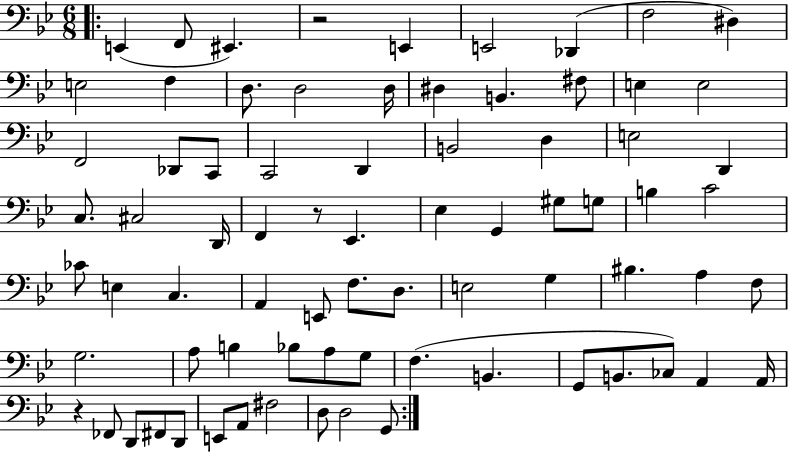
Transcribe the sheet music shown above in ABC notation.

X:1
T:
M:6/8
L:1/8
K:Bb clef=bass
|: (=E,,2 F,, ^E,,3) | z4 =E,,2 | =E,,4 (_D,,2 | F,4 ^D,2) |
=E,4 F,2 | D,3/2 D,4 D,/2 | ^D,2 =B,,3 ^F, | =E,2 =E,4 |
F,,4 _D,, C,, | C,,4 D,,2 | =B,,4 D,2 | =E,4 D,,2 |
C,3/2 ^C,4 D,,/2 | F,,2 z E,,3 | E,2 G,,2 ^G, =G, | =B,2 C4 |
_C =E,2 =C,3 | A,,2 =E,, F,3/2 D,3/2 | =E,4 G,2 | ^B,3 A,2 F, |
G,6 | A, =B,2 _B, A, G, | (F,3 =B,,3 | G,, =B,,3/2 _C,) A,,2 A,,/2 |
z2 _F,, D,, ^F,, D,, | =E,, A,, ^F,4 | D, D,4 G,, :|